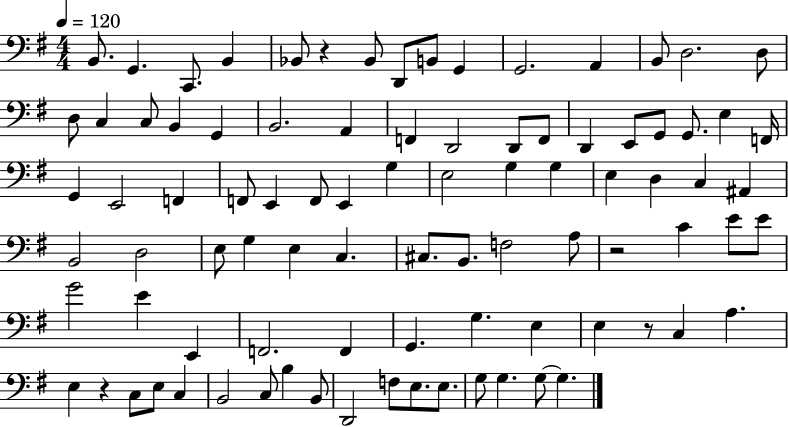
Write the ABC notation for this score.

X:1
T:
M:4/4
L:1/8
Q:1/4=120
K:G clef=bass
B,,3/2 G,,3 C,,3/2 B,,2 | _B,, z2 _B,, D,, =B,, G,,2 | G,,6 A,,2 | B,, D,6 D, |
D, C,2 C, B,,2 G,,2 | B,,6 A,,2 | =F,,2 D,,4 D,, =F,, | D,,2 E,, G,, G,,3/2 E,2 =F,,/2 |
G,,2 E,,4 =F,,2 | =F,, E,,2 =F,, E,,2 G,2 | E,4 G,2 G,2 | E,2 D,2 C,2 ^A,,2 |
B,,4 D,4 | E, G,2 E,2 C,3 | ^C,3/2 B,,3/2 =F,4 A, | z4 C2 E E |
G4 E2 E,,2 | =F,,6 =F,,2 | G,,3 G,3 E,2 | E,2 z C,2 A,3 |
E,2 z2 C, E, C,2 | B,,4 C, B,2 B,, | D,,4 =F, E,3/2 E,3/2 | G, G,3 G,- G,3 |]